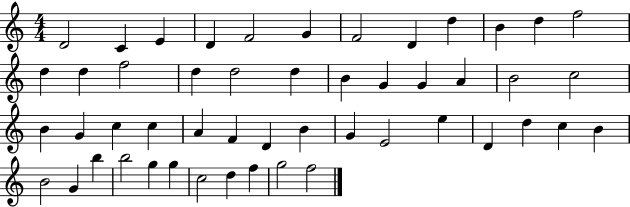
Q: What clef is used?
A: treble